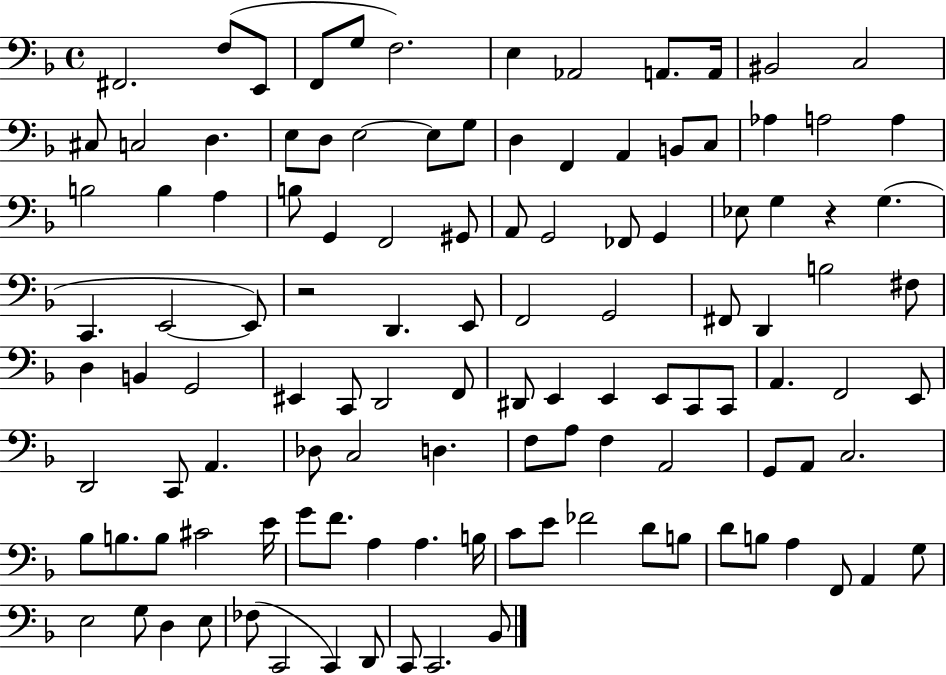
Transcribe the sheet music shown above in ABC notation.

X:1
T:
M:C
L:1/8
K:F clef=bass
^F,,6 (=F, E,, | F,, G, F,6) | E,2 _A,,4 =A,,3/2 =A,,/2 | ^B,,4 C,4 |
^C, =C,4 D,3 | E, D, E,4- E, G, | D,2 F,,2 A,,2 =B,, C, | _A,2 =A,4 =A,2 |
=B,4 =B,2 A,2 | =B, G,,2 F,,4 ^G,, | A,, G,,4 _F,, G,,2 | _E, G,2 z2 (G,3 |
C,,3 E,,4- E,,) | z4 D,,3 E,, | F,,4 G,,4 | ^F,, D,,2 =B,4 ^F, |
D,2 =B,,2 G,,4 | ^E,,2 C,, D,,4 F,, | ^D,, E,,2 E,,2 E,, C,, C,, | A,,3 F,,4 E,, |
D,,4 C,, A,,3 | _D, C,4 =D,3 | F, A, F,2 A,,4 | G,, A,, C,6 |
B, =B,3/2 =B, ^C4 E/2 | G F3/2 A,2 A,3 =B,/2 | C E _F4 D =B, | D =B, A,2 F,, A,,2 G, |
E,4 G, D,2 E, | (_F, C,,4 C,,2) D,, | C,, C,,6 B,, |]